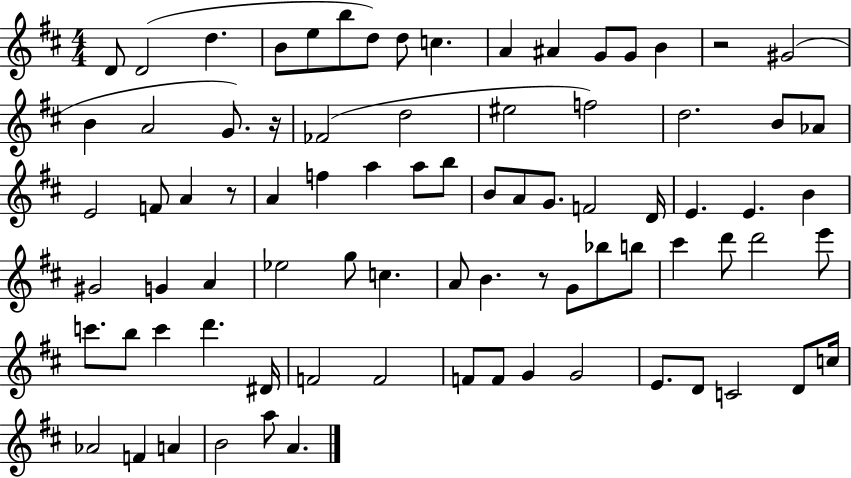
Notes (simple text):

D4/e D4/h D5/q. B4/e E5/e B5/e D5/e D5/e C5/q. A4/q A#4/q G4/e G4/e B4/q R/h G#4/h B4/q A4/h G4/e. R/s Fb4/h D5/h E#5/h F5/h D5/h. B4/e Ab4/e E4/h F4/e A4/q R/e A4/q F5/q A5/q A5/e B5/e B4/e A4/e G4/e. F4/h D4/s E4/q. E4/q. B4/q G#4/h G4/q A4/q Eb5/h G5/e C5/q. A4/e B4/q. R/e G4/e Bb5/e B5/e C#6/q D6/e D6/h E6/e C6/e. B5/e C6/q D6/q. D#4/s F4/h F4/h F4/e F4/e G4/q G4/h E4/e. D4/e C4/h D4/e C5/s Ab4/h F4/q A4/q B4/h A5/e A4/q.